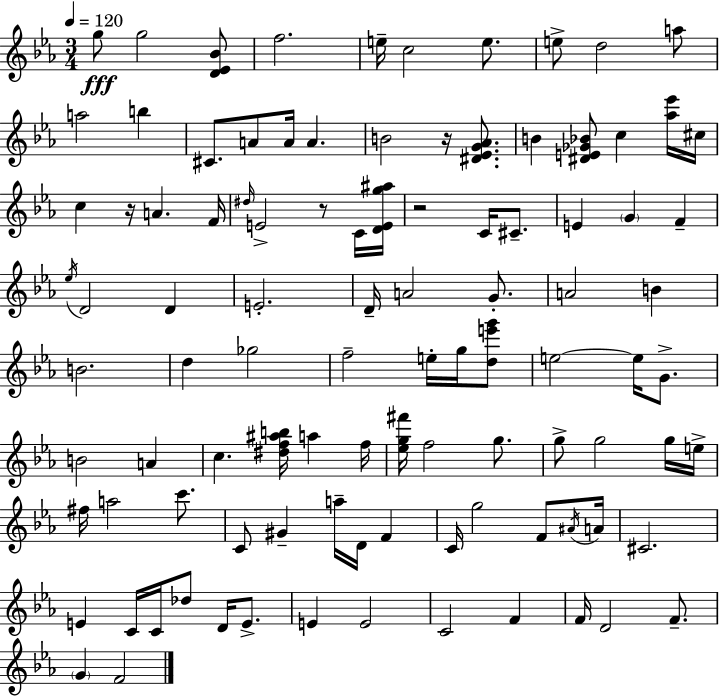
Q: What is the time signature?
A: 3/4